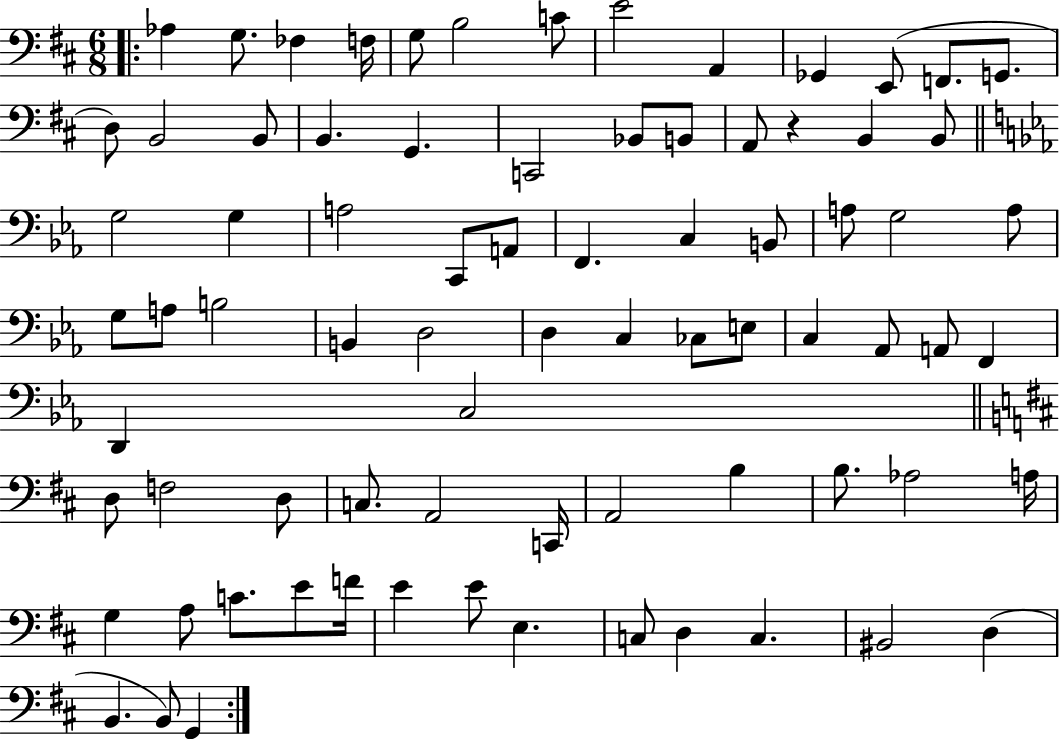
X:1
T:
M:6/8
L:1/8
K:D clef=bass
|: _A,2 G,3/2 _F,2 =F,/2 | G, B,4 =C | E4 A,,2 | _G,,2 (E,, =F,,3/2 =G,,3/2 |
D,) B,,4 B,, | B,,3 G,,3 | =C,,4 _B,, =B,, | A,, z2 B,,2 B,, ||
K:Eb clef=bass
G,4 G,2 | =A,4 C,, =A,, | F,,3 C,2 =B,, | =A, G,4 =A, |
G, =A, =B,4 | =B,,2 D,4 | D,2 C,2 _C, =E, | C,2 A,, =A,, F,,2 |
D,,2 C,4 ||
K:D clef=bass
D, =F,4 D, | =C,3/2 A,,4 =C,,/2 | A,,4 B,2 | B,3/2 _A,4 =A,/2 |
G,2 A, =C3/2 E =F/2 | E2 E E,3 | =C, D,2 =C,3 | ^B,,4 (D,2 |
B,,3 B,,) G,,2 :|